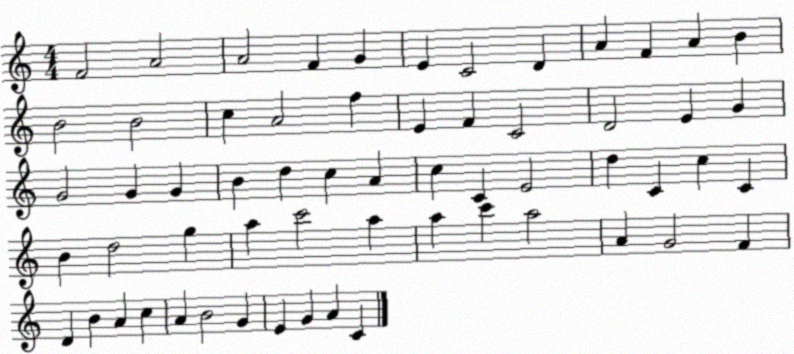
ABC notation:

X:1
T:
M:4/4
L:1/8
K:C
F4 A4 | A4 F2 G2 | E2 C4 D2 | A2 F2 A2 B2 |
B4 B4 | c2 A4 f2 | E2 F2 C4 | D4 E2 G2 |
G4 G2 G2 | B2 d2 c2 A2 | c2 C2 E4 | d2 C2 c2 C2 |
B2 d4 g2 | a2 c'4 a2 | a2 c'2 a4 | A2 G4 F2 |
D2 B2 A2 c2 | A2 B4 G2 | E2 G2 A2 C2 |]